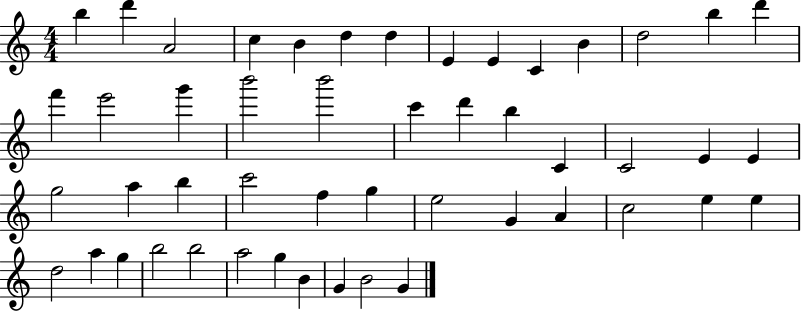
{
  \clef treble
  \numericTimeSignature
  \time 4/4
  \key c \major
  b''4 d'''4 a'2 | c''4 b'4 d''4 d''4 | e'4 e'4 c'4 b'4 | d''2 b''4 d'''4 | \break f'''4 e'''2 g'''4 | b'''2 b'''2 | c'''4 d'''4 b''4 c'4 | c'2 e'4 e'4 | \break g''2 a''4 b''4 | c'''2 f''4 g''4 | e''2 g'4 a'4 | c''2 e''4 e''4 | \break d''2 a''4 g''4 | b''2 b''2 | a''2 g''4 b'4 | g'4 b'2 g'4 | \break \bar "|."
}